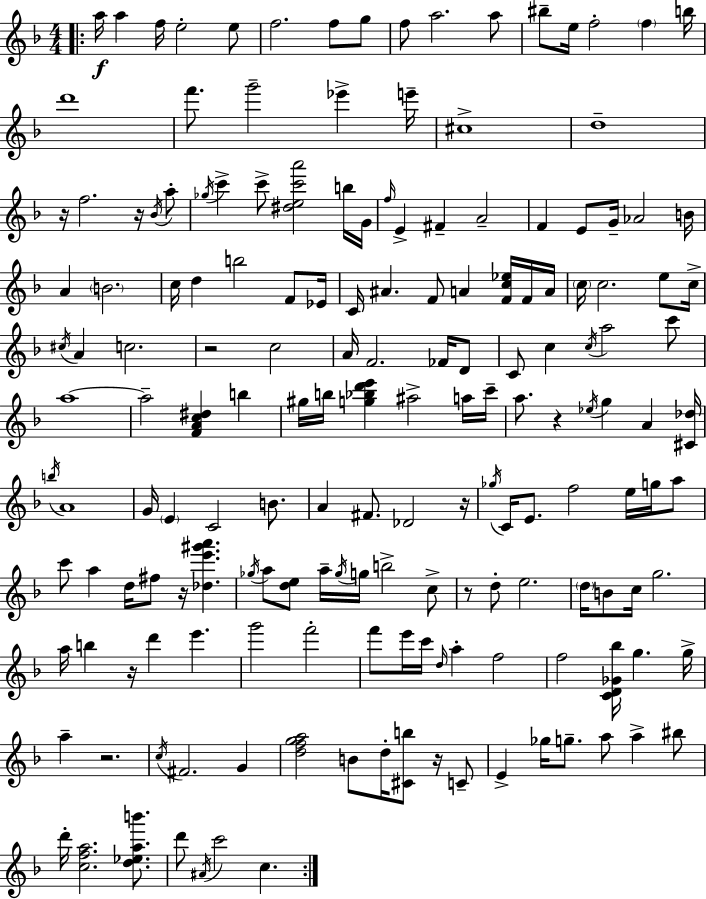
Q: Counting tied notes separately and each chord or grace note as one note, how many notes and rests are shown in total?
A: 170